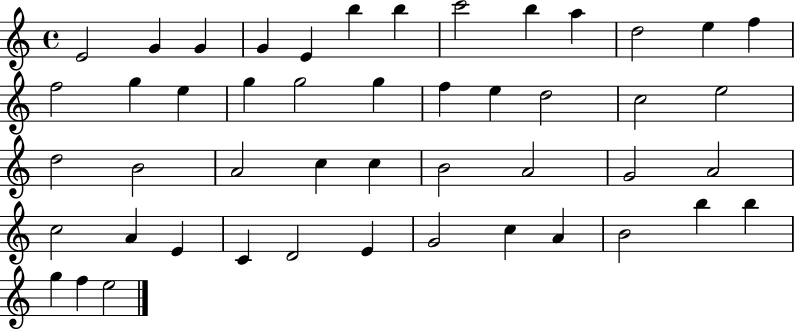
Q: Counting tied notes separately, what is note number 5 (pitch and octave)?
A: E4